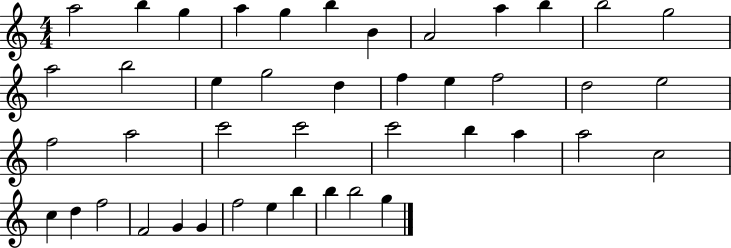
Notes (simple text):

A5/h B5/q G5/q A5/q G5/q B5/q B4/q A4/h A5/q B5/q B5/h G5/h A5/h B5/h E5/q G5/h D5/q F5/q E5/q F5/h D5/h E5/h F5/h A5/h C6/h C6/h C6/h B5/q A5/q A5/h C5/h C5/q D5/q F5/h F4/h G4/q G4/q F5/h E5/q B5/q B5/q B5/h G5/q